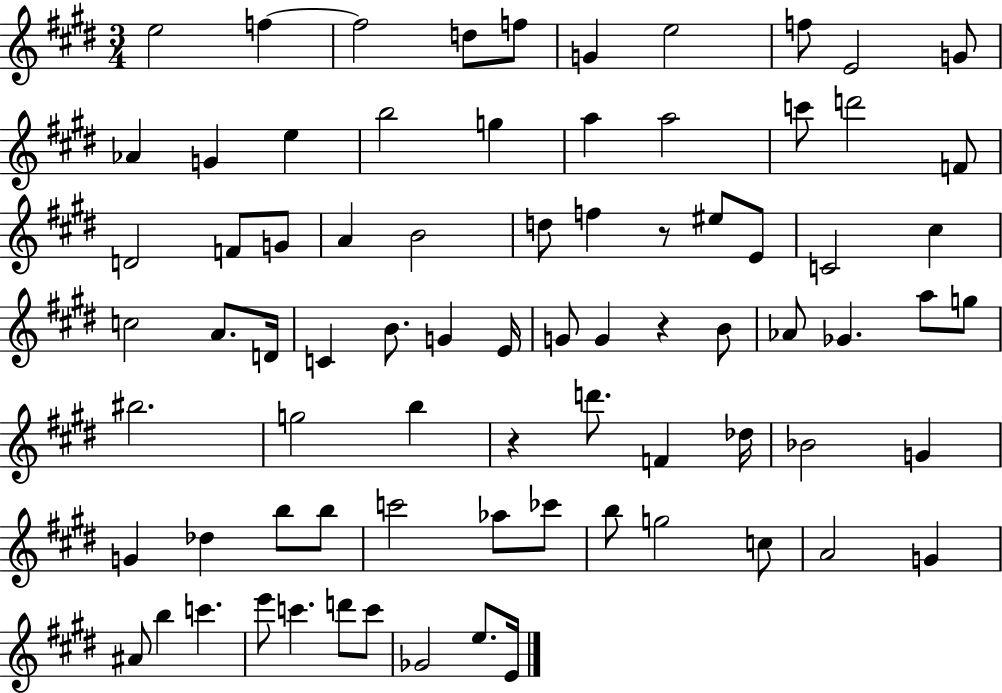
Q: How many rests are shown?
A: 3